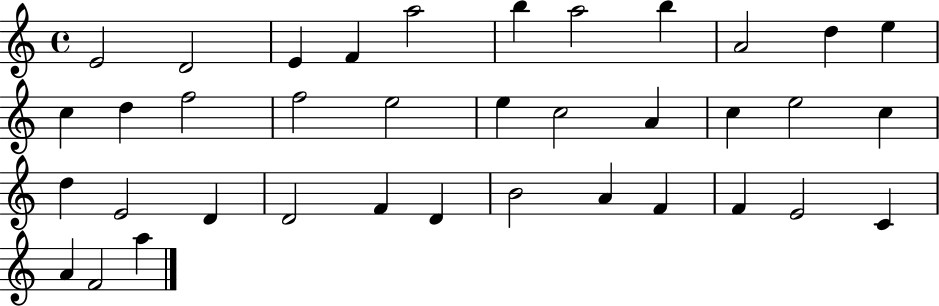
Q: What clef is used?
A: treble